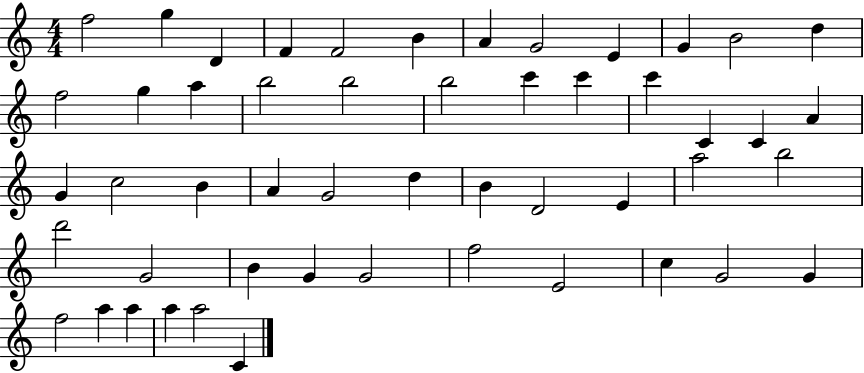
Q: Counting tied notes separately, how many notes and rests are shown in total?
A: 51